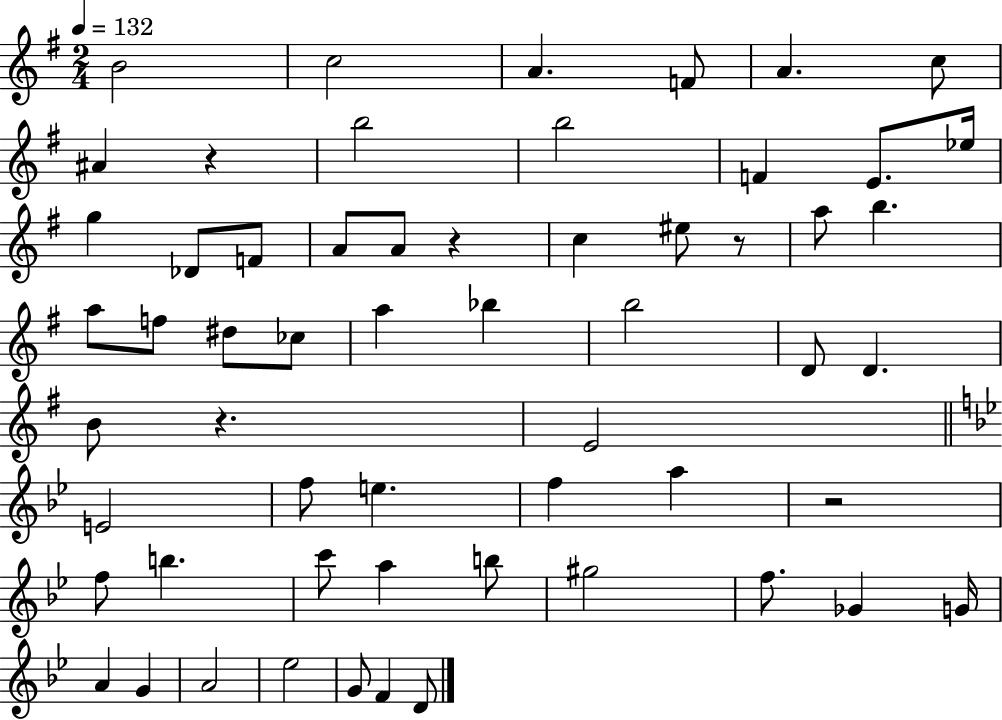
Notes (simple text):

B4/h C5/h A4/q. F4/e A4/q. C5/e A#4/q R/q B5/h B5/h F4/q E4/e. Eb5/s G5/q Db4/e F4/e A4/e A4/e R/q C5/q E#5/e R/e A5/e B5/q. A5/e F5/e D#5/e Cb5/e A5/q Bb5/q B5/h D4/e D4/q. B4/e R/q. E4/h E4/h F5/e E5/q. F5/q A5/q R/h F5/e B5/q. C6/e A5/q B5/e G#5/h F5/e. Gb4/q G4/s A4/q G4/q A4/h Eb5/h G4/e F4/q D4/e